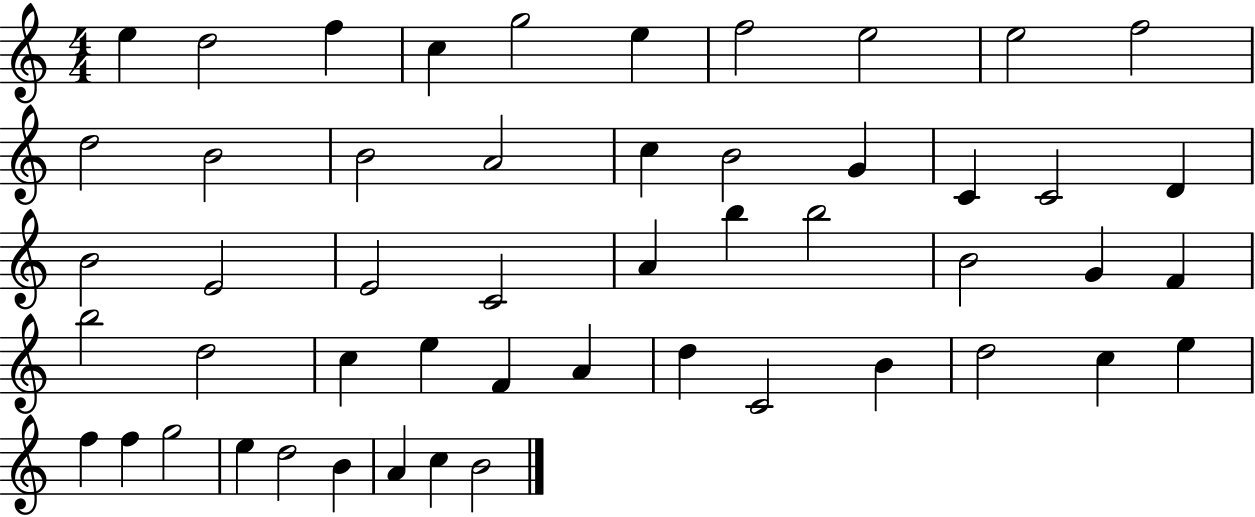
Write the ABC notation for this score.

X:1
T:
M:4/4
L:1/8
K:C
e2 d4 f2 | c2 g4 e2 | f4 e4 | e4 f4 |
d4 B4 | B4 A4 | c2 B4 G2 | C2 C4 D2 |
B4 E4 | E4 C4 | A2 b2 b4 | B4 G2 F2 |
b4 d4 | c2 e2 F2 A2 | d2 C4 B2 | d4 c2 e2 |
f2 f2 g4 | e2 d4 B2 | A2 c2 B4 |]